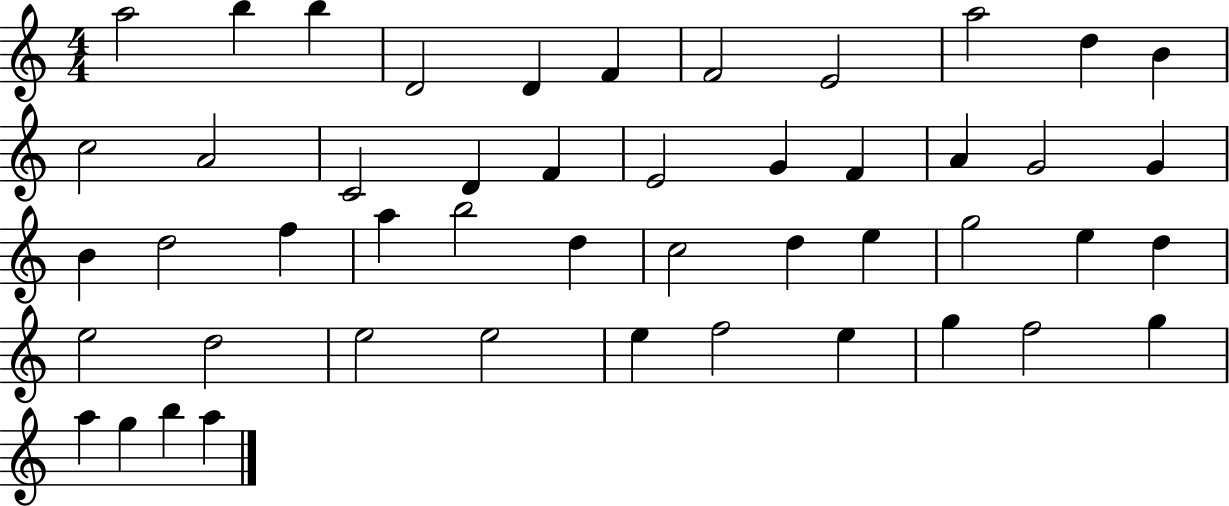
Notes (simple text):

A5/h B5/q B5/q D4/h D4/q F4/q F4/h E4/h A5/h D5/q B4/q C5/h A4/h C4/h D4/q F4/q E4/h G4/q F4/q A4/q G4/h G4/q B4/q D5/h F5/q A5/q B5/h D5/q C5/h D5/q E5/q G5/h E5/q D5/q E5/h D5/h E5/h E5/h E5/q F5/h E5/q G5/q F5/h G5/q A5/q G5/q B5/q A5/q